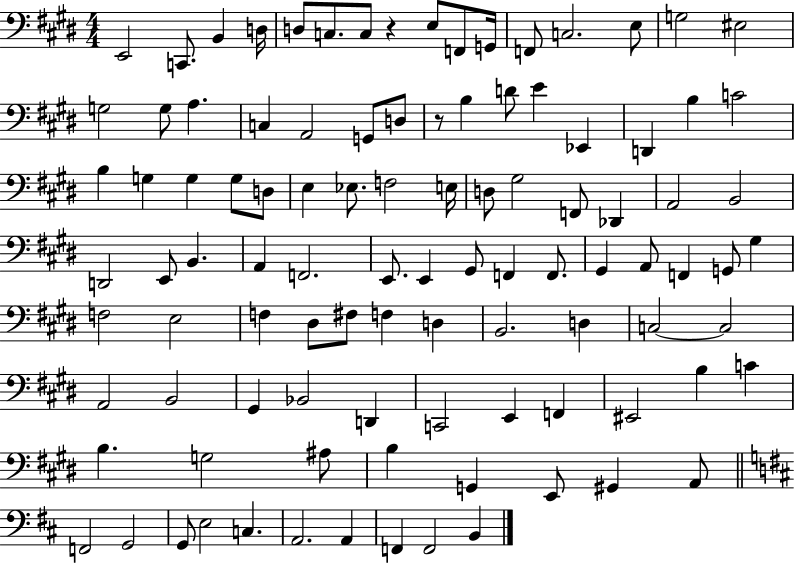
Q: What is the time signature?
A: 4/4